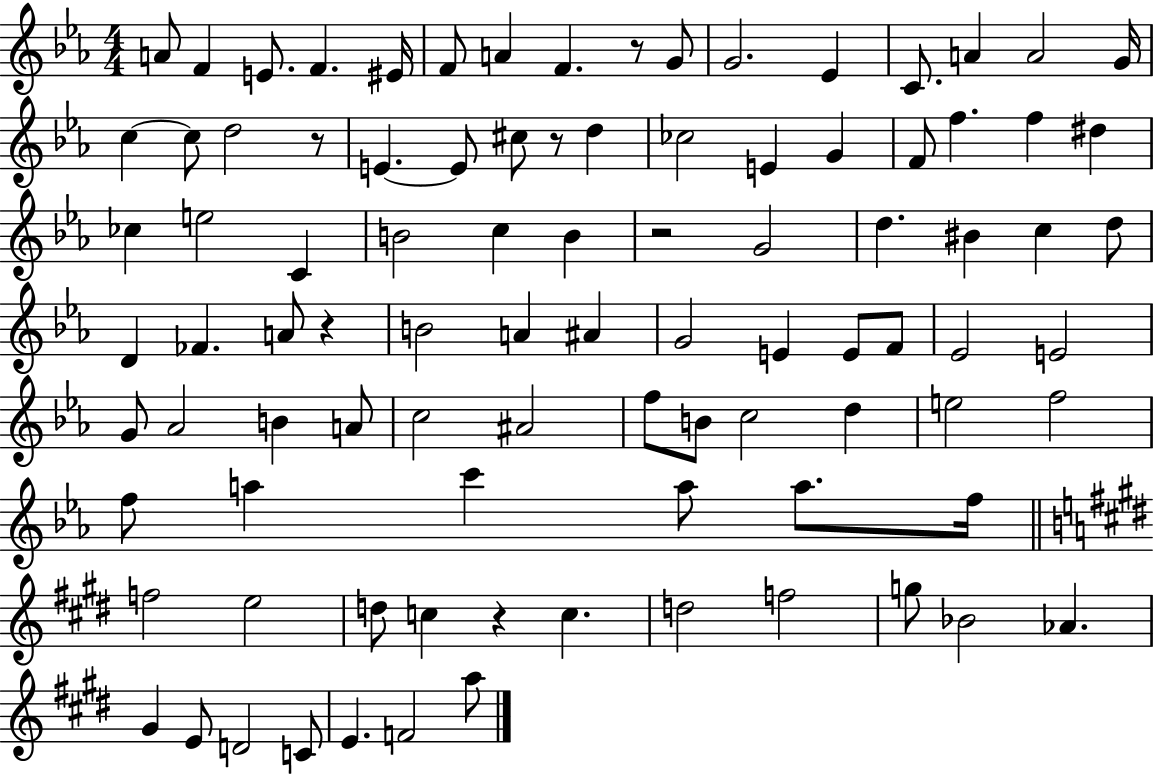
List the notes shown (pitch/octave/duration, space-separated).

A4/e F4/q E4/e. F4/q. E#4/s F4/e A4/q F4/q. R/e G4/e G4/h. Eb4/q C4/e. A4/q A4/h G4/s C5/q C5/e D5/h R/e E4/q. E4/e C#5/e R/e D5/q Cb5/h E4/q G4/q F4/e F5/q. F5/q D#5/q Cb5/q E5/h C4/q B4/h C5/q B4/q R/h G4/h D5/q. B#4/q C5/q D5/e D4/q Fb4/q. A4/e R/q B4/h A4/q A#4/q G4/h E4/q E4/e F4/e Eb4/h E4/h G4/e Ab4/h B4/q A4/e C5/h A#4/h F5/e B4/e C5/h D5/q E5/h F5/h F5/e A5/q C6/q A5/e A5/e. F5/s F5/h E5/h D5/e C5/q R/q C5/q. D5/h F5/h G5/e Bb4/h Ab4/q. G#4/q E4/e D4/h C4/e E4/q. F4/h A5/e